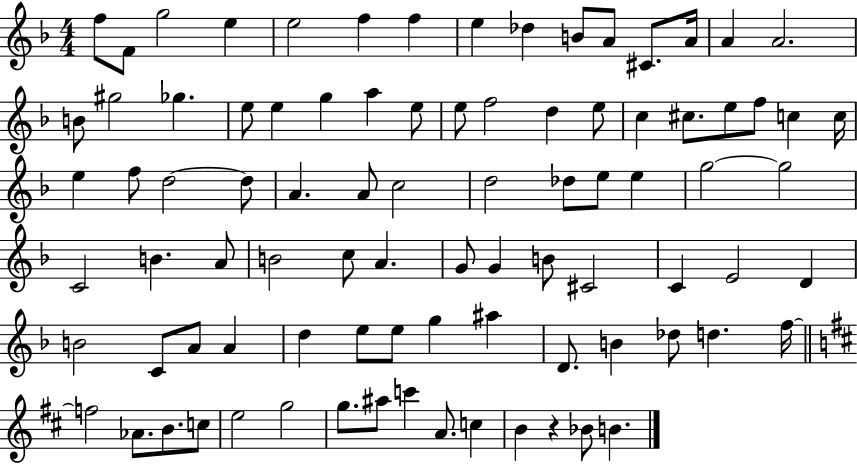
F5/e F4/e G5/h E5/q E5/h F5/q F5/q E5/q Db5/q B4/e A4/e C#4/e. A4/s A4/q A4/h. B4/e G#5/h Gb5/q. E5/e E5/q G5/q A5/q E5/e E5/e F5/h D5/q E5/e C5/q C#5/e. E5/e F5/e C5/q C5/s E5/q F5/e D5/h D5/e A4/q. A4/e C5/h D5/h Db5/e E5/e E5/q G5/h G5/h C4/h B4/q. A4/e B4/h C5/e A4/q. G4/e G4/q B4/e C#4/h C4/q E4/h D4/q B4/h C4/e A4/e A4/q D5/q E5/e E5/e G5/q A#5/q D4/e. B4/q Db5/e D5/q. F5/s F5/h Ab4/e. B4/e. C5/e E5/h G5/h G5/e. A#5/e C6/q A4/e. C5/q B4/q R/q Bb4/e B4/q.